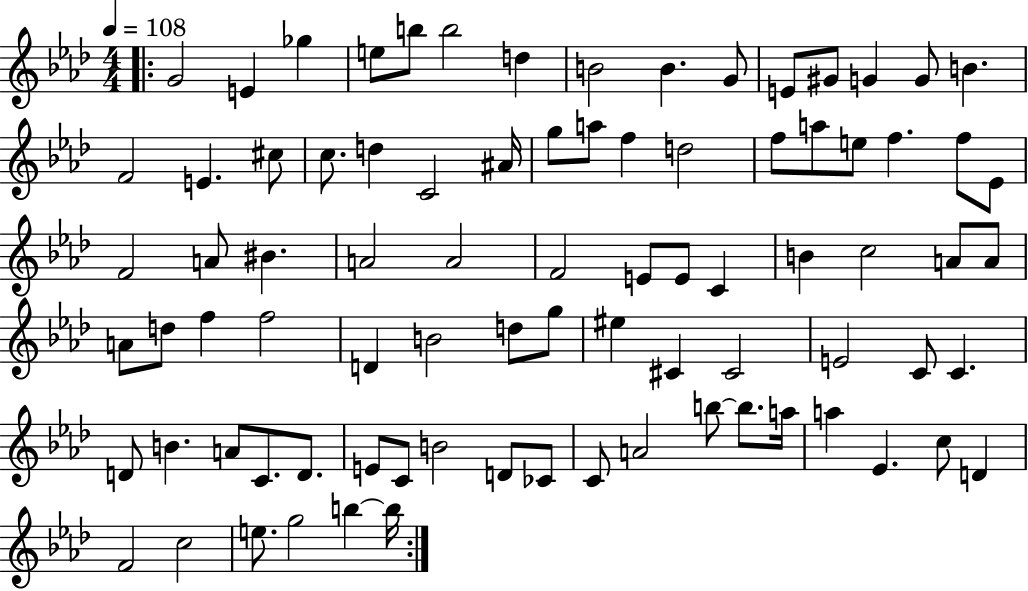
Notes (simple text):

G4/h E4/q Gb5/q E5/e B5/e B5/h D5/q B4/h B4/q. G4/e E4/e G#4/e G4/q G4/e B4/q. F4/h E4/q. C#5/e C5/e. D5/q C4/h A#4/s G5/e A5/e F5/q D5/h F5/e A5/e E5/e F5/q. F5/e Eb4/e F4/h A4/e B#4/q. A4/h A4/h F4/h E4/e E4/e C4/q B4/q C5/h A4/e A4/e A4/e D5/e F5/q F5/h D4/q B4/h D5/e G5/e E#5/q C#4/q C#4/h E4/h C4/e C4/q. D4/e B4/q. A4/e C4/e. D4/e. E4/e C4/e B4/h D4/e Cb4/e C4/e A4/h B5/e B5/e. A5/s A5/q Eb4/q. C5/e D4/q F4/h C5/h E5/e. G5/h B5/q B5/s